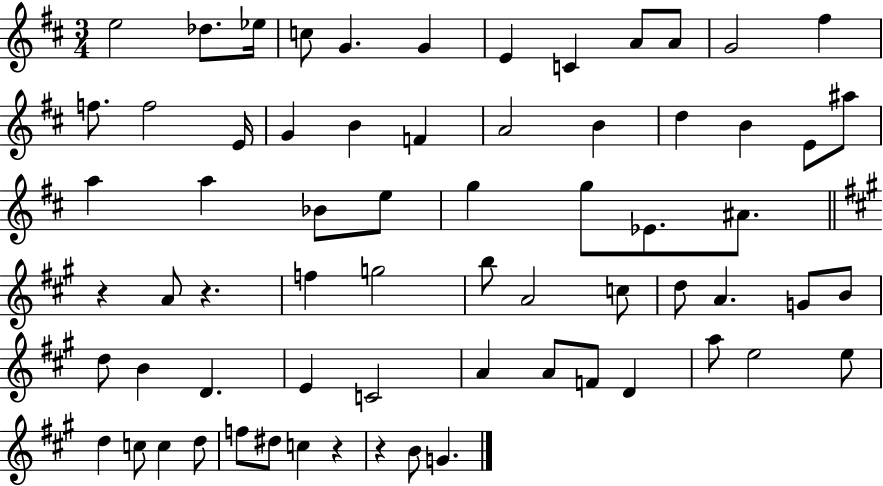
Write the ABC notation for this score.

X:1
T:
M:3/4
L:1/8
K:D
e4 _d3/2 _e/2 | =c G3 G2 | E2 =C2 A A | G4 f2 |
=f3/2 =f4 E/2 | G2 B2 =F2 | A4 B2 | d2 B2 E ^a |
a2 a2 _B e | g2 g _E3/2 ^A3/2 ||
K:A
z2 A z3 | =f2 =g4 | b A4 =c | d A3 =G B |
d B2 D3 | E2 =C4 | A2 A =F D2 | a e4 e |
d2 =c =c2 d | =f ^d =c2 z2 | z2 B =G3 |]